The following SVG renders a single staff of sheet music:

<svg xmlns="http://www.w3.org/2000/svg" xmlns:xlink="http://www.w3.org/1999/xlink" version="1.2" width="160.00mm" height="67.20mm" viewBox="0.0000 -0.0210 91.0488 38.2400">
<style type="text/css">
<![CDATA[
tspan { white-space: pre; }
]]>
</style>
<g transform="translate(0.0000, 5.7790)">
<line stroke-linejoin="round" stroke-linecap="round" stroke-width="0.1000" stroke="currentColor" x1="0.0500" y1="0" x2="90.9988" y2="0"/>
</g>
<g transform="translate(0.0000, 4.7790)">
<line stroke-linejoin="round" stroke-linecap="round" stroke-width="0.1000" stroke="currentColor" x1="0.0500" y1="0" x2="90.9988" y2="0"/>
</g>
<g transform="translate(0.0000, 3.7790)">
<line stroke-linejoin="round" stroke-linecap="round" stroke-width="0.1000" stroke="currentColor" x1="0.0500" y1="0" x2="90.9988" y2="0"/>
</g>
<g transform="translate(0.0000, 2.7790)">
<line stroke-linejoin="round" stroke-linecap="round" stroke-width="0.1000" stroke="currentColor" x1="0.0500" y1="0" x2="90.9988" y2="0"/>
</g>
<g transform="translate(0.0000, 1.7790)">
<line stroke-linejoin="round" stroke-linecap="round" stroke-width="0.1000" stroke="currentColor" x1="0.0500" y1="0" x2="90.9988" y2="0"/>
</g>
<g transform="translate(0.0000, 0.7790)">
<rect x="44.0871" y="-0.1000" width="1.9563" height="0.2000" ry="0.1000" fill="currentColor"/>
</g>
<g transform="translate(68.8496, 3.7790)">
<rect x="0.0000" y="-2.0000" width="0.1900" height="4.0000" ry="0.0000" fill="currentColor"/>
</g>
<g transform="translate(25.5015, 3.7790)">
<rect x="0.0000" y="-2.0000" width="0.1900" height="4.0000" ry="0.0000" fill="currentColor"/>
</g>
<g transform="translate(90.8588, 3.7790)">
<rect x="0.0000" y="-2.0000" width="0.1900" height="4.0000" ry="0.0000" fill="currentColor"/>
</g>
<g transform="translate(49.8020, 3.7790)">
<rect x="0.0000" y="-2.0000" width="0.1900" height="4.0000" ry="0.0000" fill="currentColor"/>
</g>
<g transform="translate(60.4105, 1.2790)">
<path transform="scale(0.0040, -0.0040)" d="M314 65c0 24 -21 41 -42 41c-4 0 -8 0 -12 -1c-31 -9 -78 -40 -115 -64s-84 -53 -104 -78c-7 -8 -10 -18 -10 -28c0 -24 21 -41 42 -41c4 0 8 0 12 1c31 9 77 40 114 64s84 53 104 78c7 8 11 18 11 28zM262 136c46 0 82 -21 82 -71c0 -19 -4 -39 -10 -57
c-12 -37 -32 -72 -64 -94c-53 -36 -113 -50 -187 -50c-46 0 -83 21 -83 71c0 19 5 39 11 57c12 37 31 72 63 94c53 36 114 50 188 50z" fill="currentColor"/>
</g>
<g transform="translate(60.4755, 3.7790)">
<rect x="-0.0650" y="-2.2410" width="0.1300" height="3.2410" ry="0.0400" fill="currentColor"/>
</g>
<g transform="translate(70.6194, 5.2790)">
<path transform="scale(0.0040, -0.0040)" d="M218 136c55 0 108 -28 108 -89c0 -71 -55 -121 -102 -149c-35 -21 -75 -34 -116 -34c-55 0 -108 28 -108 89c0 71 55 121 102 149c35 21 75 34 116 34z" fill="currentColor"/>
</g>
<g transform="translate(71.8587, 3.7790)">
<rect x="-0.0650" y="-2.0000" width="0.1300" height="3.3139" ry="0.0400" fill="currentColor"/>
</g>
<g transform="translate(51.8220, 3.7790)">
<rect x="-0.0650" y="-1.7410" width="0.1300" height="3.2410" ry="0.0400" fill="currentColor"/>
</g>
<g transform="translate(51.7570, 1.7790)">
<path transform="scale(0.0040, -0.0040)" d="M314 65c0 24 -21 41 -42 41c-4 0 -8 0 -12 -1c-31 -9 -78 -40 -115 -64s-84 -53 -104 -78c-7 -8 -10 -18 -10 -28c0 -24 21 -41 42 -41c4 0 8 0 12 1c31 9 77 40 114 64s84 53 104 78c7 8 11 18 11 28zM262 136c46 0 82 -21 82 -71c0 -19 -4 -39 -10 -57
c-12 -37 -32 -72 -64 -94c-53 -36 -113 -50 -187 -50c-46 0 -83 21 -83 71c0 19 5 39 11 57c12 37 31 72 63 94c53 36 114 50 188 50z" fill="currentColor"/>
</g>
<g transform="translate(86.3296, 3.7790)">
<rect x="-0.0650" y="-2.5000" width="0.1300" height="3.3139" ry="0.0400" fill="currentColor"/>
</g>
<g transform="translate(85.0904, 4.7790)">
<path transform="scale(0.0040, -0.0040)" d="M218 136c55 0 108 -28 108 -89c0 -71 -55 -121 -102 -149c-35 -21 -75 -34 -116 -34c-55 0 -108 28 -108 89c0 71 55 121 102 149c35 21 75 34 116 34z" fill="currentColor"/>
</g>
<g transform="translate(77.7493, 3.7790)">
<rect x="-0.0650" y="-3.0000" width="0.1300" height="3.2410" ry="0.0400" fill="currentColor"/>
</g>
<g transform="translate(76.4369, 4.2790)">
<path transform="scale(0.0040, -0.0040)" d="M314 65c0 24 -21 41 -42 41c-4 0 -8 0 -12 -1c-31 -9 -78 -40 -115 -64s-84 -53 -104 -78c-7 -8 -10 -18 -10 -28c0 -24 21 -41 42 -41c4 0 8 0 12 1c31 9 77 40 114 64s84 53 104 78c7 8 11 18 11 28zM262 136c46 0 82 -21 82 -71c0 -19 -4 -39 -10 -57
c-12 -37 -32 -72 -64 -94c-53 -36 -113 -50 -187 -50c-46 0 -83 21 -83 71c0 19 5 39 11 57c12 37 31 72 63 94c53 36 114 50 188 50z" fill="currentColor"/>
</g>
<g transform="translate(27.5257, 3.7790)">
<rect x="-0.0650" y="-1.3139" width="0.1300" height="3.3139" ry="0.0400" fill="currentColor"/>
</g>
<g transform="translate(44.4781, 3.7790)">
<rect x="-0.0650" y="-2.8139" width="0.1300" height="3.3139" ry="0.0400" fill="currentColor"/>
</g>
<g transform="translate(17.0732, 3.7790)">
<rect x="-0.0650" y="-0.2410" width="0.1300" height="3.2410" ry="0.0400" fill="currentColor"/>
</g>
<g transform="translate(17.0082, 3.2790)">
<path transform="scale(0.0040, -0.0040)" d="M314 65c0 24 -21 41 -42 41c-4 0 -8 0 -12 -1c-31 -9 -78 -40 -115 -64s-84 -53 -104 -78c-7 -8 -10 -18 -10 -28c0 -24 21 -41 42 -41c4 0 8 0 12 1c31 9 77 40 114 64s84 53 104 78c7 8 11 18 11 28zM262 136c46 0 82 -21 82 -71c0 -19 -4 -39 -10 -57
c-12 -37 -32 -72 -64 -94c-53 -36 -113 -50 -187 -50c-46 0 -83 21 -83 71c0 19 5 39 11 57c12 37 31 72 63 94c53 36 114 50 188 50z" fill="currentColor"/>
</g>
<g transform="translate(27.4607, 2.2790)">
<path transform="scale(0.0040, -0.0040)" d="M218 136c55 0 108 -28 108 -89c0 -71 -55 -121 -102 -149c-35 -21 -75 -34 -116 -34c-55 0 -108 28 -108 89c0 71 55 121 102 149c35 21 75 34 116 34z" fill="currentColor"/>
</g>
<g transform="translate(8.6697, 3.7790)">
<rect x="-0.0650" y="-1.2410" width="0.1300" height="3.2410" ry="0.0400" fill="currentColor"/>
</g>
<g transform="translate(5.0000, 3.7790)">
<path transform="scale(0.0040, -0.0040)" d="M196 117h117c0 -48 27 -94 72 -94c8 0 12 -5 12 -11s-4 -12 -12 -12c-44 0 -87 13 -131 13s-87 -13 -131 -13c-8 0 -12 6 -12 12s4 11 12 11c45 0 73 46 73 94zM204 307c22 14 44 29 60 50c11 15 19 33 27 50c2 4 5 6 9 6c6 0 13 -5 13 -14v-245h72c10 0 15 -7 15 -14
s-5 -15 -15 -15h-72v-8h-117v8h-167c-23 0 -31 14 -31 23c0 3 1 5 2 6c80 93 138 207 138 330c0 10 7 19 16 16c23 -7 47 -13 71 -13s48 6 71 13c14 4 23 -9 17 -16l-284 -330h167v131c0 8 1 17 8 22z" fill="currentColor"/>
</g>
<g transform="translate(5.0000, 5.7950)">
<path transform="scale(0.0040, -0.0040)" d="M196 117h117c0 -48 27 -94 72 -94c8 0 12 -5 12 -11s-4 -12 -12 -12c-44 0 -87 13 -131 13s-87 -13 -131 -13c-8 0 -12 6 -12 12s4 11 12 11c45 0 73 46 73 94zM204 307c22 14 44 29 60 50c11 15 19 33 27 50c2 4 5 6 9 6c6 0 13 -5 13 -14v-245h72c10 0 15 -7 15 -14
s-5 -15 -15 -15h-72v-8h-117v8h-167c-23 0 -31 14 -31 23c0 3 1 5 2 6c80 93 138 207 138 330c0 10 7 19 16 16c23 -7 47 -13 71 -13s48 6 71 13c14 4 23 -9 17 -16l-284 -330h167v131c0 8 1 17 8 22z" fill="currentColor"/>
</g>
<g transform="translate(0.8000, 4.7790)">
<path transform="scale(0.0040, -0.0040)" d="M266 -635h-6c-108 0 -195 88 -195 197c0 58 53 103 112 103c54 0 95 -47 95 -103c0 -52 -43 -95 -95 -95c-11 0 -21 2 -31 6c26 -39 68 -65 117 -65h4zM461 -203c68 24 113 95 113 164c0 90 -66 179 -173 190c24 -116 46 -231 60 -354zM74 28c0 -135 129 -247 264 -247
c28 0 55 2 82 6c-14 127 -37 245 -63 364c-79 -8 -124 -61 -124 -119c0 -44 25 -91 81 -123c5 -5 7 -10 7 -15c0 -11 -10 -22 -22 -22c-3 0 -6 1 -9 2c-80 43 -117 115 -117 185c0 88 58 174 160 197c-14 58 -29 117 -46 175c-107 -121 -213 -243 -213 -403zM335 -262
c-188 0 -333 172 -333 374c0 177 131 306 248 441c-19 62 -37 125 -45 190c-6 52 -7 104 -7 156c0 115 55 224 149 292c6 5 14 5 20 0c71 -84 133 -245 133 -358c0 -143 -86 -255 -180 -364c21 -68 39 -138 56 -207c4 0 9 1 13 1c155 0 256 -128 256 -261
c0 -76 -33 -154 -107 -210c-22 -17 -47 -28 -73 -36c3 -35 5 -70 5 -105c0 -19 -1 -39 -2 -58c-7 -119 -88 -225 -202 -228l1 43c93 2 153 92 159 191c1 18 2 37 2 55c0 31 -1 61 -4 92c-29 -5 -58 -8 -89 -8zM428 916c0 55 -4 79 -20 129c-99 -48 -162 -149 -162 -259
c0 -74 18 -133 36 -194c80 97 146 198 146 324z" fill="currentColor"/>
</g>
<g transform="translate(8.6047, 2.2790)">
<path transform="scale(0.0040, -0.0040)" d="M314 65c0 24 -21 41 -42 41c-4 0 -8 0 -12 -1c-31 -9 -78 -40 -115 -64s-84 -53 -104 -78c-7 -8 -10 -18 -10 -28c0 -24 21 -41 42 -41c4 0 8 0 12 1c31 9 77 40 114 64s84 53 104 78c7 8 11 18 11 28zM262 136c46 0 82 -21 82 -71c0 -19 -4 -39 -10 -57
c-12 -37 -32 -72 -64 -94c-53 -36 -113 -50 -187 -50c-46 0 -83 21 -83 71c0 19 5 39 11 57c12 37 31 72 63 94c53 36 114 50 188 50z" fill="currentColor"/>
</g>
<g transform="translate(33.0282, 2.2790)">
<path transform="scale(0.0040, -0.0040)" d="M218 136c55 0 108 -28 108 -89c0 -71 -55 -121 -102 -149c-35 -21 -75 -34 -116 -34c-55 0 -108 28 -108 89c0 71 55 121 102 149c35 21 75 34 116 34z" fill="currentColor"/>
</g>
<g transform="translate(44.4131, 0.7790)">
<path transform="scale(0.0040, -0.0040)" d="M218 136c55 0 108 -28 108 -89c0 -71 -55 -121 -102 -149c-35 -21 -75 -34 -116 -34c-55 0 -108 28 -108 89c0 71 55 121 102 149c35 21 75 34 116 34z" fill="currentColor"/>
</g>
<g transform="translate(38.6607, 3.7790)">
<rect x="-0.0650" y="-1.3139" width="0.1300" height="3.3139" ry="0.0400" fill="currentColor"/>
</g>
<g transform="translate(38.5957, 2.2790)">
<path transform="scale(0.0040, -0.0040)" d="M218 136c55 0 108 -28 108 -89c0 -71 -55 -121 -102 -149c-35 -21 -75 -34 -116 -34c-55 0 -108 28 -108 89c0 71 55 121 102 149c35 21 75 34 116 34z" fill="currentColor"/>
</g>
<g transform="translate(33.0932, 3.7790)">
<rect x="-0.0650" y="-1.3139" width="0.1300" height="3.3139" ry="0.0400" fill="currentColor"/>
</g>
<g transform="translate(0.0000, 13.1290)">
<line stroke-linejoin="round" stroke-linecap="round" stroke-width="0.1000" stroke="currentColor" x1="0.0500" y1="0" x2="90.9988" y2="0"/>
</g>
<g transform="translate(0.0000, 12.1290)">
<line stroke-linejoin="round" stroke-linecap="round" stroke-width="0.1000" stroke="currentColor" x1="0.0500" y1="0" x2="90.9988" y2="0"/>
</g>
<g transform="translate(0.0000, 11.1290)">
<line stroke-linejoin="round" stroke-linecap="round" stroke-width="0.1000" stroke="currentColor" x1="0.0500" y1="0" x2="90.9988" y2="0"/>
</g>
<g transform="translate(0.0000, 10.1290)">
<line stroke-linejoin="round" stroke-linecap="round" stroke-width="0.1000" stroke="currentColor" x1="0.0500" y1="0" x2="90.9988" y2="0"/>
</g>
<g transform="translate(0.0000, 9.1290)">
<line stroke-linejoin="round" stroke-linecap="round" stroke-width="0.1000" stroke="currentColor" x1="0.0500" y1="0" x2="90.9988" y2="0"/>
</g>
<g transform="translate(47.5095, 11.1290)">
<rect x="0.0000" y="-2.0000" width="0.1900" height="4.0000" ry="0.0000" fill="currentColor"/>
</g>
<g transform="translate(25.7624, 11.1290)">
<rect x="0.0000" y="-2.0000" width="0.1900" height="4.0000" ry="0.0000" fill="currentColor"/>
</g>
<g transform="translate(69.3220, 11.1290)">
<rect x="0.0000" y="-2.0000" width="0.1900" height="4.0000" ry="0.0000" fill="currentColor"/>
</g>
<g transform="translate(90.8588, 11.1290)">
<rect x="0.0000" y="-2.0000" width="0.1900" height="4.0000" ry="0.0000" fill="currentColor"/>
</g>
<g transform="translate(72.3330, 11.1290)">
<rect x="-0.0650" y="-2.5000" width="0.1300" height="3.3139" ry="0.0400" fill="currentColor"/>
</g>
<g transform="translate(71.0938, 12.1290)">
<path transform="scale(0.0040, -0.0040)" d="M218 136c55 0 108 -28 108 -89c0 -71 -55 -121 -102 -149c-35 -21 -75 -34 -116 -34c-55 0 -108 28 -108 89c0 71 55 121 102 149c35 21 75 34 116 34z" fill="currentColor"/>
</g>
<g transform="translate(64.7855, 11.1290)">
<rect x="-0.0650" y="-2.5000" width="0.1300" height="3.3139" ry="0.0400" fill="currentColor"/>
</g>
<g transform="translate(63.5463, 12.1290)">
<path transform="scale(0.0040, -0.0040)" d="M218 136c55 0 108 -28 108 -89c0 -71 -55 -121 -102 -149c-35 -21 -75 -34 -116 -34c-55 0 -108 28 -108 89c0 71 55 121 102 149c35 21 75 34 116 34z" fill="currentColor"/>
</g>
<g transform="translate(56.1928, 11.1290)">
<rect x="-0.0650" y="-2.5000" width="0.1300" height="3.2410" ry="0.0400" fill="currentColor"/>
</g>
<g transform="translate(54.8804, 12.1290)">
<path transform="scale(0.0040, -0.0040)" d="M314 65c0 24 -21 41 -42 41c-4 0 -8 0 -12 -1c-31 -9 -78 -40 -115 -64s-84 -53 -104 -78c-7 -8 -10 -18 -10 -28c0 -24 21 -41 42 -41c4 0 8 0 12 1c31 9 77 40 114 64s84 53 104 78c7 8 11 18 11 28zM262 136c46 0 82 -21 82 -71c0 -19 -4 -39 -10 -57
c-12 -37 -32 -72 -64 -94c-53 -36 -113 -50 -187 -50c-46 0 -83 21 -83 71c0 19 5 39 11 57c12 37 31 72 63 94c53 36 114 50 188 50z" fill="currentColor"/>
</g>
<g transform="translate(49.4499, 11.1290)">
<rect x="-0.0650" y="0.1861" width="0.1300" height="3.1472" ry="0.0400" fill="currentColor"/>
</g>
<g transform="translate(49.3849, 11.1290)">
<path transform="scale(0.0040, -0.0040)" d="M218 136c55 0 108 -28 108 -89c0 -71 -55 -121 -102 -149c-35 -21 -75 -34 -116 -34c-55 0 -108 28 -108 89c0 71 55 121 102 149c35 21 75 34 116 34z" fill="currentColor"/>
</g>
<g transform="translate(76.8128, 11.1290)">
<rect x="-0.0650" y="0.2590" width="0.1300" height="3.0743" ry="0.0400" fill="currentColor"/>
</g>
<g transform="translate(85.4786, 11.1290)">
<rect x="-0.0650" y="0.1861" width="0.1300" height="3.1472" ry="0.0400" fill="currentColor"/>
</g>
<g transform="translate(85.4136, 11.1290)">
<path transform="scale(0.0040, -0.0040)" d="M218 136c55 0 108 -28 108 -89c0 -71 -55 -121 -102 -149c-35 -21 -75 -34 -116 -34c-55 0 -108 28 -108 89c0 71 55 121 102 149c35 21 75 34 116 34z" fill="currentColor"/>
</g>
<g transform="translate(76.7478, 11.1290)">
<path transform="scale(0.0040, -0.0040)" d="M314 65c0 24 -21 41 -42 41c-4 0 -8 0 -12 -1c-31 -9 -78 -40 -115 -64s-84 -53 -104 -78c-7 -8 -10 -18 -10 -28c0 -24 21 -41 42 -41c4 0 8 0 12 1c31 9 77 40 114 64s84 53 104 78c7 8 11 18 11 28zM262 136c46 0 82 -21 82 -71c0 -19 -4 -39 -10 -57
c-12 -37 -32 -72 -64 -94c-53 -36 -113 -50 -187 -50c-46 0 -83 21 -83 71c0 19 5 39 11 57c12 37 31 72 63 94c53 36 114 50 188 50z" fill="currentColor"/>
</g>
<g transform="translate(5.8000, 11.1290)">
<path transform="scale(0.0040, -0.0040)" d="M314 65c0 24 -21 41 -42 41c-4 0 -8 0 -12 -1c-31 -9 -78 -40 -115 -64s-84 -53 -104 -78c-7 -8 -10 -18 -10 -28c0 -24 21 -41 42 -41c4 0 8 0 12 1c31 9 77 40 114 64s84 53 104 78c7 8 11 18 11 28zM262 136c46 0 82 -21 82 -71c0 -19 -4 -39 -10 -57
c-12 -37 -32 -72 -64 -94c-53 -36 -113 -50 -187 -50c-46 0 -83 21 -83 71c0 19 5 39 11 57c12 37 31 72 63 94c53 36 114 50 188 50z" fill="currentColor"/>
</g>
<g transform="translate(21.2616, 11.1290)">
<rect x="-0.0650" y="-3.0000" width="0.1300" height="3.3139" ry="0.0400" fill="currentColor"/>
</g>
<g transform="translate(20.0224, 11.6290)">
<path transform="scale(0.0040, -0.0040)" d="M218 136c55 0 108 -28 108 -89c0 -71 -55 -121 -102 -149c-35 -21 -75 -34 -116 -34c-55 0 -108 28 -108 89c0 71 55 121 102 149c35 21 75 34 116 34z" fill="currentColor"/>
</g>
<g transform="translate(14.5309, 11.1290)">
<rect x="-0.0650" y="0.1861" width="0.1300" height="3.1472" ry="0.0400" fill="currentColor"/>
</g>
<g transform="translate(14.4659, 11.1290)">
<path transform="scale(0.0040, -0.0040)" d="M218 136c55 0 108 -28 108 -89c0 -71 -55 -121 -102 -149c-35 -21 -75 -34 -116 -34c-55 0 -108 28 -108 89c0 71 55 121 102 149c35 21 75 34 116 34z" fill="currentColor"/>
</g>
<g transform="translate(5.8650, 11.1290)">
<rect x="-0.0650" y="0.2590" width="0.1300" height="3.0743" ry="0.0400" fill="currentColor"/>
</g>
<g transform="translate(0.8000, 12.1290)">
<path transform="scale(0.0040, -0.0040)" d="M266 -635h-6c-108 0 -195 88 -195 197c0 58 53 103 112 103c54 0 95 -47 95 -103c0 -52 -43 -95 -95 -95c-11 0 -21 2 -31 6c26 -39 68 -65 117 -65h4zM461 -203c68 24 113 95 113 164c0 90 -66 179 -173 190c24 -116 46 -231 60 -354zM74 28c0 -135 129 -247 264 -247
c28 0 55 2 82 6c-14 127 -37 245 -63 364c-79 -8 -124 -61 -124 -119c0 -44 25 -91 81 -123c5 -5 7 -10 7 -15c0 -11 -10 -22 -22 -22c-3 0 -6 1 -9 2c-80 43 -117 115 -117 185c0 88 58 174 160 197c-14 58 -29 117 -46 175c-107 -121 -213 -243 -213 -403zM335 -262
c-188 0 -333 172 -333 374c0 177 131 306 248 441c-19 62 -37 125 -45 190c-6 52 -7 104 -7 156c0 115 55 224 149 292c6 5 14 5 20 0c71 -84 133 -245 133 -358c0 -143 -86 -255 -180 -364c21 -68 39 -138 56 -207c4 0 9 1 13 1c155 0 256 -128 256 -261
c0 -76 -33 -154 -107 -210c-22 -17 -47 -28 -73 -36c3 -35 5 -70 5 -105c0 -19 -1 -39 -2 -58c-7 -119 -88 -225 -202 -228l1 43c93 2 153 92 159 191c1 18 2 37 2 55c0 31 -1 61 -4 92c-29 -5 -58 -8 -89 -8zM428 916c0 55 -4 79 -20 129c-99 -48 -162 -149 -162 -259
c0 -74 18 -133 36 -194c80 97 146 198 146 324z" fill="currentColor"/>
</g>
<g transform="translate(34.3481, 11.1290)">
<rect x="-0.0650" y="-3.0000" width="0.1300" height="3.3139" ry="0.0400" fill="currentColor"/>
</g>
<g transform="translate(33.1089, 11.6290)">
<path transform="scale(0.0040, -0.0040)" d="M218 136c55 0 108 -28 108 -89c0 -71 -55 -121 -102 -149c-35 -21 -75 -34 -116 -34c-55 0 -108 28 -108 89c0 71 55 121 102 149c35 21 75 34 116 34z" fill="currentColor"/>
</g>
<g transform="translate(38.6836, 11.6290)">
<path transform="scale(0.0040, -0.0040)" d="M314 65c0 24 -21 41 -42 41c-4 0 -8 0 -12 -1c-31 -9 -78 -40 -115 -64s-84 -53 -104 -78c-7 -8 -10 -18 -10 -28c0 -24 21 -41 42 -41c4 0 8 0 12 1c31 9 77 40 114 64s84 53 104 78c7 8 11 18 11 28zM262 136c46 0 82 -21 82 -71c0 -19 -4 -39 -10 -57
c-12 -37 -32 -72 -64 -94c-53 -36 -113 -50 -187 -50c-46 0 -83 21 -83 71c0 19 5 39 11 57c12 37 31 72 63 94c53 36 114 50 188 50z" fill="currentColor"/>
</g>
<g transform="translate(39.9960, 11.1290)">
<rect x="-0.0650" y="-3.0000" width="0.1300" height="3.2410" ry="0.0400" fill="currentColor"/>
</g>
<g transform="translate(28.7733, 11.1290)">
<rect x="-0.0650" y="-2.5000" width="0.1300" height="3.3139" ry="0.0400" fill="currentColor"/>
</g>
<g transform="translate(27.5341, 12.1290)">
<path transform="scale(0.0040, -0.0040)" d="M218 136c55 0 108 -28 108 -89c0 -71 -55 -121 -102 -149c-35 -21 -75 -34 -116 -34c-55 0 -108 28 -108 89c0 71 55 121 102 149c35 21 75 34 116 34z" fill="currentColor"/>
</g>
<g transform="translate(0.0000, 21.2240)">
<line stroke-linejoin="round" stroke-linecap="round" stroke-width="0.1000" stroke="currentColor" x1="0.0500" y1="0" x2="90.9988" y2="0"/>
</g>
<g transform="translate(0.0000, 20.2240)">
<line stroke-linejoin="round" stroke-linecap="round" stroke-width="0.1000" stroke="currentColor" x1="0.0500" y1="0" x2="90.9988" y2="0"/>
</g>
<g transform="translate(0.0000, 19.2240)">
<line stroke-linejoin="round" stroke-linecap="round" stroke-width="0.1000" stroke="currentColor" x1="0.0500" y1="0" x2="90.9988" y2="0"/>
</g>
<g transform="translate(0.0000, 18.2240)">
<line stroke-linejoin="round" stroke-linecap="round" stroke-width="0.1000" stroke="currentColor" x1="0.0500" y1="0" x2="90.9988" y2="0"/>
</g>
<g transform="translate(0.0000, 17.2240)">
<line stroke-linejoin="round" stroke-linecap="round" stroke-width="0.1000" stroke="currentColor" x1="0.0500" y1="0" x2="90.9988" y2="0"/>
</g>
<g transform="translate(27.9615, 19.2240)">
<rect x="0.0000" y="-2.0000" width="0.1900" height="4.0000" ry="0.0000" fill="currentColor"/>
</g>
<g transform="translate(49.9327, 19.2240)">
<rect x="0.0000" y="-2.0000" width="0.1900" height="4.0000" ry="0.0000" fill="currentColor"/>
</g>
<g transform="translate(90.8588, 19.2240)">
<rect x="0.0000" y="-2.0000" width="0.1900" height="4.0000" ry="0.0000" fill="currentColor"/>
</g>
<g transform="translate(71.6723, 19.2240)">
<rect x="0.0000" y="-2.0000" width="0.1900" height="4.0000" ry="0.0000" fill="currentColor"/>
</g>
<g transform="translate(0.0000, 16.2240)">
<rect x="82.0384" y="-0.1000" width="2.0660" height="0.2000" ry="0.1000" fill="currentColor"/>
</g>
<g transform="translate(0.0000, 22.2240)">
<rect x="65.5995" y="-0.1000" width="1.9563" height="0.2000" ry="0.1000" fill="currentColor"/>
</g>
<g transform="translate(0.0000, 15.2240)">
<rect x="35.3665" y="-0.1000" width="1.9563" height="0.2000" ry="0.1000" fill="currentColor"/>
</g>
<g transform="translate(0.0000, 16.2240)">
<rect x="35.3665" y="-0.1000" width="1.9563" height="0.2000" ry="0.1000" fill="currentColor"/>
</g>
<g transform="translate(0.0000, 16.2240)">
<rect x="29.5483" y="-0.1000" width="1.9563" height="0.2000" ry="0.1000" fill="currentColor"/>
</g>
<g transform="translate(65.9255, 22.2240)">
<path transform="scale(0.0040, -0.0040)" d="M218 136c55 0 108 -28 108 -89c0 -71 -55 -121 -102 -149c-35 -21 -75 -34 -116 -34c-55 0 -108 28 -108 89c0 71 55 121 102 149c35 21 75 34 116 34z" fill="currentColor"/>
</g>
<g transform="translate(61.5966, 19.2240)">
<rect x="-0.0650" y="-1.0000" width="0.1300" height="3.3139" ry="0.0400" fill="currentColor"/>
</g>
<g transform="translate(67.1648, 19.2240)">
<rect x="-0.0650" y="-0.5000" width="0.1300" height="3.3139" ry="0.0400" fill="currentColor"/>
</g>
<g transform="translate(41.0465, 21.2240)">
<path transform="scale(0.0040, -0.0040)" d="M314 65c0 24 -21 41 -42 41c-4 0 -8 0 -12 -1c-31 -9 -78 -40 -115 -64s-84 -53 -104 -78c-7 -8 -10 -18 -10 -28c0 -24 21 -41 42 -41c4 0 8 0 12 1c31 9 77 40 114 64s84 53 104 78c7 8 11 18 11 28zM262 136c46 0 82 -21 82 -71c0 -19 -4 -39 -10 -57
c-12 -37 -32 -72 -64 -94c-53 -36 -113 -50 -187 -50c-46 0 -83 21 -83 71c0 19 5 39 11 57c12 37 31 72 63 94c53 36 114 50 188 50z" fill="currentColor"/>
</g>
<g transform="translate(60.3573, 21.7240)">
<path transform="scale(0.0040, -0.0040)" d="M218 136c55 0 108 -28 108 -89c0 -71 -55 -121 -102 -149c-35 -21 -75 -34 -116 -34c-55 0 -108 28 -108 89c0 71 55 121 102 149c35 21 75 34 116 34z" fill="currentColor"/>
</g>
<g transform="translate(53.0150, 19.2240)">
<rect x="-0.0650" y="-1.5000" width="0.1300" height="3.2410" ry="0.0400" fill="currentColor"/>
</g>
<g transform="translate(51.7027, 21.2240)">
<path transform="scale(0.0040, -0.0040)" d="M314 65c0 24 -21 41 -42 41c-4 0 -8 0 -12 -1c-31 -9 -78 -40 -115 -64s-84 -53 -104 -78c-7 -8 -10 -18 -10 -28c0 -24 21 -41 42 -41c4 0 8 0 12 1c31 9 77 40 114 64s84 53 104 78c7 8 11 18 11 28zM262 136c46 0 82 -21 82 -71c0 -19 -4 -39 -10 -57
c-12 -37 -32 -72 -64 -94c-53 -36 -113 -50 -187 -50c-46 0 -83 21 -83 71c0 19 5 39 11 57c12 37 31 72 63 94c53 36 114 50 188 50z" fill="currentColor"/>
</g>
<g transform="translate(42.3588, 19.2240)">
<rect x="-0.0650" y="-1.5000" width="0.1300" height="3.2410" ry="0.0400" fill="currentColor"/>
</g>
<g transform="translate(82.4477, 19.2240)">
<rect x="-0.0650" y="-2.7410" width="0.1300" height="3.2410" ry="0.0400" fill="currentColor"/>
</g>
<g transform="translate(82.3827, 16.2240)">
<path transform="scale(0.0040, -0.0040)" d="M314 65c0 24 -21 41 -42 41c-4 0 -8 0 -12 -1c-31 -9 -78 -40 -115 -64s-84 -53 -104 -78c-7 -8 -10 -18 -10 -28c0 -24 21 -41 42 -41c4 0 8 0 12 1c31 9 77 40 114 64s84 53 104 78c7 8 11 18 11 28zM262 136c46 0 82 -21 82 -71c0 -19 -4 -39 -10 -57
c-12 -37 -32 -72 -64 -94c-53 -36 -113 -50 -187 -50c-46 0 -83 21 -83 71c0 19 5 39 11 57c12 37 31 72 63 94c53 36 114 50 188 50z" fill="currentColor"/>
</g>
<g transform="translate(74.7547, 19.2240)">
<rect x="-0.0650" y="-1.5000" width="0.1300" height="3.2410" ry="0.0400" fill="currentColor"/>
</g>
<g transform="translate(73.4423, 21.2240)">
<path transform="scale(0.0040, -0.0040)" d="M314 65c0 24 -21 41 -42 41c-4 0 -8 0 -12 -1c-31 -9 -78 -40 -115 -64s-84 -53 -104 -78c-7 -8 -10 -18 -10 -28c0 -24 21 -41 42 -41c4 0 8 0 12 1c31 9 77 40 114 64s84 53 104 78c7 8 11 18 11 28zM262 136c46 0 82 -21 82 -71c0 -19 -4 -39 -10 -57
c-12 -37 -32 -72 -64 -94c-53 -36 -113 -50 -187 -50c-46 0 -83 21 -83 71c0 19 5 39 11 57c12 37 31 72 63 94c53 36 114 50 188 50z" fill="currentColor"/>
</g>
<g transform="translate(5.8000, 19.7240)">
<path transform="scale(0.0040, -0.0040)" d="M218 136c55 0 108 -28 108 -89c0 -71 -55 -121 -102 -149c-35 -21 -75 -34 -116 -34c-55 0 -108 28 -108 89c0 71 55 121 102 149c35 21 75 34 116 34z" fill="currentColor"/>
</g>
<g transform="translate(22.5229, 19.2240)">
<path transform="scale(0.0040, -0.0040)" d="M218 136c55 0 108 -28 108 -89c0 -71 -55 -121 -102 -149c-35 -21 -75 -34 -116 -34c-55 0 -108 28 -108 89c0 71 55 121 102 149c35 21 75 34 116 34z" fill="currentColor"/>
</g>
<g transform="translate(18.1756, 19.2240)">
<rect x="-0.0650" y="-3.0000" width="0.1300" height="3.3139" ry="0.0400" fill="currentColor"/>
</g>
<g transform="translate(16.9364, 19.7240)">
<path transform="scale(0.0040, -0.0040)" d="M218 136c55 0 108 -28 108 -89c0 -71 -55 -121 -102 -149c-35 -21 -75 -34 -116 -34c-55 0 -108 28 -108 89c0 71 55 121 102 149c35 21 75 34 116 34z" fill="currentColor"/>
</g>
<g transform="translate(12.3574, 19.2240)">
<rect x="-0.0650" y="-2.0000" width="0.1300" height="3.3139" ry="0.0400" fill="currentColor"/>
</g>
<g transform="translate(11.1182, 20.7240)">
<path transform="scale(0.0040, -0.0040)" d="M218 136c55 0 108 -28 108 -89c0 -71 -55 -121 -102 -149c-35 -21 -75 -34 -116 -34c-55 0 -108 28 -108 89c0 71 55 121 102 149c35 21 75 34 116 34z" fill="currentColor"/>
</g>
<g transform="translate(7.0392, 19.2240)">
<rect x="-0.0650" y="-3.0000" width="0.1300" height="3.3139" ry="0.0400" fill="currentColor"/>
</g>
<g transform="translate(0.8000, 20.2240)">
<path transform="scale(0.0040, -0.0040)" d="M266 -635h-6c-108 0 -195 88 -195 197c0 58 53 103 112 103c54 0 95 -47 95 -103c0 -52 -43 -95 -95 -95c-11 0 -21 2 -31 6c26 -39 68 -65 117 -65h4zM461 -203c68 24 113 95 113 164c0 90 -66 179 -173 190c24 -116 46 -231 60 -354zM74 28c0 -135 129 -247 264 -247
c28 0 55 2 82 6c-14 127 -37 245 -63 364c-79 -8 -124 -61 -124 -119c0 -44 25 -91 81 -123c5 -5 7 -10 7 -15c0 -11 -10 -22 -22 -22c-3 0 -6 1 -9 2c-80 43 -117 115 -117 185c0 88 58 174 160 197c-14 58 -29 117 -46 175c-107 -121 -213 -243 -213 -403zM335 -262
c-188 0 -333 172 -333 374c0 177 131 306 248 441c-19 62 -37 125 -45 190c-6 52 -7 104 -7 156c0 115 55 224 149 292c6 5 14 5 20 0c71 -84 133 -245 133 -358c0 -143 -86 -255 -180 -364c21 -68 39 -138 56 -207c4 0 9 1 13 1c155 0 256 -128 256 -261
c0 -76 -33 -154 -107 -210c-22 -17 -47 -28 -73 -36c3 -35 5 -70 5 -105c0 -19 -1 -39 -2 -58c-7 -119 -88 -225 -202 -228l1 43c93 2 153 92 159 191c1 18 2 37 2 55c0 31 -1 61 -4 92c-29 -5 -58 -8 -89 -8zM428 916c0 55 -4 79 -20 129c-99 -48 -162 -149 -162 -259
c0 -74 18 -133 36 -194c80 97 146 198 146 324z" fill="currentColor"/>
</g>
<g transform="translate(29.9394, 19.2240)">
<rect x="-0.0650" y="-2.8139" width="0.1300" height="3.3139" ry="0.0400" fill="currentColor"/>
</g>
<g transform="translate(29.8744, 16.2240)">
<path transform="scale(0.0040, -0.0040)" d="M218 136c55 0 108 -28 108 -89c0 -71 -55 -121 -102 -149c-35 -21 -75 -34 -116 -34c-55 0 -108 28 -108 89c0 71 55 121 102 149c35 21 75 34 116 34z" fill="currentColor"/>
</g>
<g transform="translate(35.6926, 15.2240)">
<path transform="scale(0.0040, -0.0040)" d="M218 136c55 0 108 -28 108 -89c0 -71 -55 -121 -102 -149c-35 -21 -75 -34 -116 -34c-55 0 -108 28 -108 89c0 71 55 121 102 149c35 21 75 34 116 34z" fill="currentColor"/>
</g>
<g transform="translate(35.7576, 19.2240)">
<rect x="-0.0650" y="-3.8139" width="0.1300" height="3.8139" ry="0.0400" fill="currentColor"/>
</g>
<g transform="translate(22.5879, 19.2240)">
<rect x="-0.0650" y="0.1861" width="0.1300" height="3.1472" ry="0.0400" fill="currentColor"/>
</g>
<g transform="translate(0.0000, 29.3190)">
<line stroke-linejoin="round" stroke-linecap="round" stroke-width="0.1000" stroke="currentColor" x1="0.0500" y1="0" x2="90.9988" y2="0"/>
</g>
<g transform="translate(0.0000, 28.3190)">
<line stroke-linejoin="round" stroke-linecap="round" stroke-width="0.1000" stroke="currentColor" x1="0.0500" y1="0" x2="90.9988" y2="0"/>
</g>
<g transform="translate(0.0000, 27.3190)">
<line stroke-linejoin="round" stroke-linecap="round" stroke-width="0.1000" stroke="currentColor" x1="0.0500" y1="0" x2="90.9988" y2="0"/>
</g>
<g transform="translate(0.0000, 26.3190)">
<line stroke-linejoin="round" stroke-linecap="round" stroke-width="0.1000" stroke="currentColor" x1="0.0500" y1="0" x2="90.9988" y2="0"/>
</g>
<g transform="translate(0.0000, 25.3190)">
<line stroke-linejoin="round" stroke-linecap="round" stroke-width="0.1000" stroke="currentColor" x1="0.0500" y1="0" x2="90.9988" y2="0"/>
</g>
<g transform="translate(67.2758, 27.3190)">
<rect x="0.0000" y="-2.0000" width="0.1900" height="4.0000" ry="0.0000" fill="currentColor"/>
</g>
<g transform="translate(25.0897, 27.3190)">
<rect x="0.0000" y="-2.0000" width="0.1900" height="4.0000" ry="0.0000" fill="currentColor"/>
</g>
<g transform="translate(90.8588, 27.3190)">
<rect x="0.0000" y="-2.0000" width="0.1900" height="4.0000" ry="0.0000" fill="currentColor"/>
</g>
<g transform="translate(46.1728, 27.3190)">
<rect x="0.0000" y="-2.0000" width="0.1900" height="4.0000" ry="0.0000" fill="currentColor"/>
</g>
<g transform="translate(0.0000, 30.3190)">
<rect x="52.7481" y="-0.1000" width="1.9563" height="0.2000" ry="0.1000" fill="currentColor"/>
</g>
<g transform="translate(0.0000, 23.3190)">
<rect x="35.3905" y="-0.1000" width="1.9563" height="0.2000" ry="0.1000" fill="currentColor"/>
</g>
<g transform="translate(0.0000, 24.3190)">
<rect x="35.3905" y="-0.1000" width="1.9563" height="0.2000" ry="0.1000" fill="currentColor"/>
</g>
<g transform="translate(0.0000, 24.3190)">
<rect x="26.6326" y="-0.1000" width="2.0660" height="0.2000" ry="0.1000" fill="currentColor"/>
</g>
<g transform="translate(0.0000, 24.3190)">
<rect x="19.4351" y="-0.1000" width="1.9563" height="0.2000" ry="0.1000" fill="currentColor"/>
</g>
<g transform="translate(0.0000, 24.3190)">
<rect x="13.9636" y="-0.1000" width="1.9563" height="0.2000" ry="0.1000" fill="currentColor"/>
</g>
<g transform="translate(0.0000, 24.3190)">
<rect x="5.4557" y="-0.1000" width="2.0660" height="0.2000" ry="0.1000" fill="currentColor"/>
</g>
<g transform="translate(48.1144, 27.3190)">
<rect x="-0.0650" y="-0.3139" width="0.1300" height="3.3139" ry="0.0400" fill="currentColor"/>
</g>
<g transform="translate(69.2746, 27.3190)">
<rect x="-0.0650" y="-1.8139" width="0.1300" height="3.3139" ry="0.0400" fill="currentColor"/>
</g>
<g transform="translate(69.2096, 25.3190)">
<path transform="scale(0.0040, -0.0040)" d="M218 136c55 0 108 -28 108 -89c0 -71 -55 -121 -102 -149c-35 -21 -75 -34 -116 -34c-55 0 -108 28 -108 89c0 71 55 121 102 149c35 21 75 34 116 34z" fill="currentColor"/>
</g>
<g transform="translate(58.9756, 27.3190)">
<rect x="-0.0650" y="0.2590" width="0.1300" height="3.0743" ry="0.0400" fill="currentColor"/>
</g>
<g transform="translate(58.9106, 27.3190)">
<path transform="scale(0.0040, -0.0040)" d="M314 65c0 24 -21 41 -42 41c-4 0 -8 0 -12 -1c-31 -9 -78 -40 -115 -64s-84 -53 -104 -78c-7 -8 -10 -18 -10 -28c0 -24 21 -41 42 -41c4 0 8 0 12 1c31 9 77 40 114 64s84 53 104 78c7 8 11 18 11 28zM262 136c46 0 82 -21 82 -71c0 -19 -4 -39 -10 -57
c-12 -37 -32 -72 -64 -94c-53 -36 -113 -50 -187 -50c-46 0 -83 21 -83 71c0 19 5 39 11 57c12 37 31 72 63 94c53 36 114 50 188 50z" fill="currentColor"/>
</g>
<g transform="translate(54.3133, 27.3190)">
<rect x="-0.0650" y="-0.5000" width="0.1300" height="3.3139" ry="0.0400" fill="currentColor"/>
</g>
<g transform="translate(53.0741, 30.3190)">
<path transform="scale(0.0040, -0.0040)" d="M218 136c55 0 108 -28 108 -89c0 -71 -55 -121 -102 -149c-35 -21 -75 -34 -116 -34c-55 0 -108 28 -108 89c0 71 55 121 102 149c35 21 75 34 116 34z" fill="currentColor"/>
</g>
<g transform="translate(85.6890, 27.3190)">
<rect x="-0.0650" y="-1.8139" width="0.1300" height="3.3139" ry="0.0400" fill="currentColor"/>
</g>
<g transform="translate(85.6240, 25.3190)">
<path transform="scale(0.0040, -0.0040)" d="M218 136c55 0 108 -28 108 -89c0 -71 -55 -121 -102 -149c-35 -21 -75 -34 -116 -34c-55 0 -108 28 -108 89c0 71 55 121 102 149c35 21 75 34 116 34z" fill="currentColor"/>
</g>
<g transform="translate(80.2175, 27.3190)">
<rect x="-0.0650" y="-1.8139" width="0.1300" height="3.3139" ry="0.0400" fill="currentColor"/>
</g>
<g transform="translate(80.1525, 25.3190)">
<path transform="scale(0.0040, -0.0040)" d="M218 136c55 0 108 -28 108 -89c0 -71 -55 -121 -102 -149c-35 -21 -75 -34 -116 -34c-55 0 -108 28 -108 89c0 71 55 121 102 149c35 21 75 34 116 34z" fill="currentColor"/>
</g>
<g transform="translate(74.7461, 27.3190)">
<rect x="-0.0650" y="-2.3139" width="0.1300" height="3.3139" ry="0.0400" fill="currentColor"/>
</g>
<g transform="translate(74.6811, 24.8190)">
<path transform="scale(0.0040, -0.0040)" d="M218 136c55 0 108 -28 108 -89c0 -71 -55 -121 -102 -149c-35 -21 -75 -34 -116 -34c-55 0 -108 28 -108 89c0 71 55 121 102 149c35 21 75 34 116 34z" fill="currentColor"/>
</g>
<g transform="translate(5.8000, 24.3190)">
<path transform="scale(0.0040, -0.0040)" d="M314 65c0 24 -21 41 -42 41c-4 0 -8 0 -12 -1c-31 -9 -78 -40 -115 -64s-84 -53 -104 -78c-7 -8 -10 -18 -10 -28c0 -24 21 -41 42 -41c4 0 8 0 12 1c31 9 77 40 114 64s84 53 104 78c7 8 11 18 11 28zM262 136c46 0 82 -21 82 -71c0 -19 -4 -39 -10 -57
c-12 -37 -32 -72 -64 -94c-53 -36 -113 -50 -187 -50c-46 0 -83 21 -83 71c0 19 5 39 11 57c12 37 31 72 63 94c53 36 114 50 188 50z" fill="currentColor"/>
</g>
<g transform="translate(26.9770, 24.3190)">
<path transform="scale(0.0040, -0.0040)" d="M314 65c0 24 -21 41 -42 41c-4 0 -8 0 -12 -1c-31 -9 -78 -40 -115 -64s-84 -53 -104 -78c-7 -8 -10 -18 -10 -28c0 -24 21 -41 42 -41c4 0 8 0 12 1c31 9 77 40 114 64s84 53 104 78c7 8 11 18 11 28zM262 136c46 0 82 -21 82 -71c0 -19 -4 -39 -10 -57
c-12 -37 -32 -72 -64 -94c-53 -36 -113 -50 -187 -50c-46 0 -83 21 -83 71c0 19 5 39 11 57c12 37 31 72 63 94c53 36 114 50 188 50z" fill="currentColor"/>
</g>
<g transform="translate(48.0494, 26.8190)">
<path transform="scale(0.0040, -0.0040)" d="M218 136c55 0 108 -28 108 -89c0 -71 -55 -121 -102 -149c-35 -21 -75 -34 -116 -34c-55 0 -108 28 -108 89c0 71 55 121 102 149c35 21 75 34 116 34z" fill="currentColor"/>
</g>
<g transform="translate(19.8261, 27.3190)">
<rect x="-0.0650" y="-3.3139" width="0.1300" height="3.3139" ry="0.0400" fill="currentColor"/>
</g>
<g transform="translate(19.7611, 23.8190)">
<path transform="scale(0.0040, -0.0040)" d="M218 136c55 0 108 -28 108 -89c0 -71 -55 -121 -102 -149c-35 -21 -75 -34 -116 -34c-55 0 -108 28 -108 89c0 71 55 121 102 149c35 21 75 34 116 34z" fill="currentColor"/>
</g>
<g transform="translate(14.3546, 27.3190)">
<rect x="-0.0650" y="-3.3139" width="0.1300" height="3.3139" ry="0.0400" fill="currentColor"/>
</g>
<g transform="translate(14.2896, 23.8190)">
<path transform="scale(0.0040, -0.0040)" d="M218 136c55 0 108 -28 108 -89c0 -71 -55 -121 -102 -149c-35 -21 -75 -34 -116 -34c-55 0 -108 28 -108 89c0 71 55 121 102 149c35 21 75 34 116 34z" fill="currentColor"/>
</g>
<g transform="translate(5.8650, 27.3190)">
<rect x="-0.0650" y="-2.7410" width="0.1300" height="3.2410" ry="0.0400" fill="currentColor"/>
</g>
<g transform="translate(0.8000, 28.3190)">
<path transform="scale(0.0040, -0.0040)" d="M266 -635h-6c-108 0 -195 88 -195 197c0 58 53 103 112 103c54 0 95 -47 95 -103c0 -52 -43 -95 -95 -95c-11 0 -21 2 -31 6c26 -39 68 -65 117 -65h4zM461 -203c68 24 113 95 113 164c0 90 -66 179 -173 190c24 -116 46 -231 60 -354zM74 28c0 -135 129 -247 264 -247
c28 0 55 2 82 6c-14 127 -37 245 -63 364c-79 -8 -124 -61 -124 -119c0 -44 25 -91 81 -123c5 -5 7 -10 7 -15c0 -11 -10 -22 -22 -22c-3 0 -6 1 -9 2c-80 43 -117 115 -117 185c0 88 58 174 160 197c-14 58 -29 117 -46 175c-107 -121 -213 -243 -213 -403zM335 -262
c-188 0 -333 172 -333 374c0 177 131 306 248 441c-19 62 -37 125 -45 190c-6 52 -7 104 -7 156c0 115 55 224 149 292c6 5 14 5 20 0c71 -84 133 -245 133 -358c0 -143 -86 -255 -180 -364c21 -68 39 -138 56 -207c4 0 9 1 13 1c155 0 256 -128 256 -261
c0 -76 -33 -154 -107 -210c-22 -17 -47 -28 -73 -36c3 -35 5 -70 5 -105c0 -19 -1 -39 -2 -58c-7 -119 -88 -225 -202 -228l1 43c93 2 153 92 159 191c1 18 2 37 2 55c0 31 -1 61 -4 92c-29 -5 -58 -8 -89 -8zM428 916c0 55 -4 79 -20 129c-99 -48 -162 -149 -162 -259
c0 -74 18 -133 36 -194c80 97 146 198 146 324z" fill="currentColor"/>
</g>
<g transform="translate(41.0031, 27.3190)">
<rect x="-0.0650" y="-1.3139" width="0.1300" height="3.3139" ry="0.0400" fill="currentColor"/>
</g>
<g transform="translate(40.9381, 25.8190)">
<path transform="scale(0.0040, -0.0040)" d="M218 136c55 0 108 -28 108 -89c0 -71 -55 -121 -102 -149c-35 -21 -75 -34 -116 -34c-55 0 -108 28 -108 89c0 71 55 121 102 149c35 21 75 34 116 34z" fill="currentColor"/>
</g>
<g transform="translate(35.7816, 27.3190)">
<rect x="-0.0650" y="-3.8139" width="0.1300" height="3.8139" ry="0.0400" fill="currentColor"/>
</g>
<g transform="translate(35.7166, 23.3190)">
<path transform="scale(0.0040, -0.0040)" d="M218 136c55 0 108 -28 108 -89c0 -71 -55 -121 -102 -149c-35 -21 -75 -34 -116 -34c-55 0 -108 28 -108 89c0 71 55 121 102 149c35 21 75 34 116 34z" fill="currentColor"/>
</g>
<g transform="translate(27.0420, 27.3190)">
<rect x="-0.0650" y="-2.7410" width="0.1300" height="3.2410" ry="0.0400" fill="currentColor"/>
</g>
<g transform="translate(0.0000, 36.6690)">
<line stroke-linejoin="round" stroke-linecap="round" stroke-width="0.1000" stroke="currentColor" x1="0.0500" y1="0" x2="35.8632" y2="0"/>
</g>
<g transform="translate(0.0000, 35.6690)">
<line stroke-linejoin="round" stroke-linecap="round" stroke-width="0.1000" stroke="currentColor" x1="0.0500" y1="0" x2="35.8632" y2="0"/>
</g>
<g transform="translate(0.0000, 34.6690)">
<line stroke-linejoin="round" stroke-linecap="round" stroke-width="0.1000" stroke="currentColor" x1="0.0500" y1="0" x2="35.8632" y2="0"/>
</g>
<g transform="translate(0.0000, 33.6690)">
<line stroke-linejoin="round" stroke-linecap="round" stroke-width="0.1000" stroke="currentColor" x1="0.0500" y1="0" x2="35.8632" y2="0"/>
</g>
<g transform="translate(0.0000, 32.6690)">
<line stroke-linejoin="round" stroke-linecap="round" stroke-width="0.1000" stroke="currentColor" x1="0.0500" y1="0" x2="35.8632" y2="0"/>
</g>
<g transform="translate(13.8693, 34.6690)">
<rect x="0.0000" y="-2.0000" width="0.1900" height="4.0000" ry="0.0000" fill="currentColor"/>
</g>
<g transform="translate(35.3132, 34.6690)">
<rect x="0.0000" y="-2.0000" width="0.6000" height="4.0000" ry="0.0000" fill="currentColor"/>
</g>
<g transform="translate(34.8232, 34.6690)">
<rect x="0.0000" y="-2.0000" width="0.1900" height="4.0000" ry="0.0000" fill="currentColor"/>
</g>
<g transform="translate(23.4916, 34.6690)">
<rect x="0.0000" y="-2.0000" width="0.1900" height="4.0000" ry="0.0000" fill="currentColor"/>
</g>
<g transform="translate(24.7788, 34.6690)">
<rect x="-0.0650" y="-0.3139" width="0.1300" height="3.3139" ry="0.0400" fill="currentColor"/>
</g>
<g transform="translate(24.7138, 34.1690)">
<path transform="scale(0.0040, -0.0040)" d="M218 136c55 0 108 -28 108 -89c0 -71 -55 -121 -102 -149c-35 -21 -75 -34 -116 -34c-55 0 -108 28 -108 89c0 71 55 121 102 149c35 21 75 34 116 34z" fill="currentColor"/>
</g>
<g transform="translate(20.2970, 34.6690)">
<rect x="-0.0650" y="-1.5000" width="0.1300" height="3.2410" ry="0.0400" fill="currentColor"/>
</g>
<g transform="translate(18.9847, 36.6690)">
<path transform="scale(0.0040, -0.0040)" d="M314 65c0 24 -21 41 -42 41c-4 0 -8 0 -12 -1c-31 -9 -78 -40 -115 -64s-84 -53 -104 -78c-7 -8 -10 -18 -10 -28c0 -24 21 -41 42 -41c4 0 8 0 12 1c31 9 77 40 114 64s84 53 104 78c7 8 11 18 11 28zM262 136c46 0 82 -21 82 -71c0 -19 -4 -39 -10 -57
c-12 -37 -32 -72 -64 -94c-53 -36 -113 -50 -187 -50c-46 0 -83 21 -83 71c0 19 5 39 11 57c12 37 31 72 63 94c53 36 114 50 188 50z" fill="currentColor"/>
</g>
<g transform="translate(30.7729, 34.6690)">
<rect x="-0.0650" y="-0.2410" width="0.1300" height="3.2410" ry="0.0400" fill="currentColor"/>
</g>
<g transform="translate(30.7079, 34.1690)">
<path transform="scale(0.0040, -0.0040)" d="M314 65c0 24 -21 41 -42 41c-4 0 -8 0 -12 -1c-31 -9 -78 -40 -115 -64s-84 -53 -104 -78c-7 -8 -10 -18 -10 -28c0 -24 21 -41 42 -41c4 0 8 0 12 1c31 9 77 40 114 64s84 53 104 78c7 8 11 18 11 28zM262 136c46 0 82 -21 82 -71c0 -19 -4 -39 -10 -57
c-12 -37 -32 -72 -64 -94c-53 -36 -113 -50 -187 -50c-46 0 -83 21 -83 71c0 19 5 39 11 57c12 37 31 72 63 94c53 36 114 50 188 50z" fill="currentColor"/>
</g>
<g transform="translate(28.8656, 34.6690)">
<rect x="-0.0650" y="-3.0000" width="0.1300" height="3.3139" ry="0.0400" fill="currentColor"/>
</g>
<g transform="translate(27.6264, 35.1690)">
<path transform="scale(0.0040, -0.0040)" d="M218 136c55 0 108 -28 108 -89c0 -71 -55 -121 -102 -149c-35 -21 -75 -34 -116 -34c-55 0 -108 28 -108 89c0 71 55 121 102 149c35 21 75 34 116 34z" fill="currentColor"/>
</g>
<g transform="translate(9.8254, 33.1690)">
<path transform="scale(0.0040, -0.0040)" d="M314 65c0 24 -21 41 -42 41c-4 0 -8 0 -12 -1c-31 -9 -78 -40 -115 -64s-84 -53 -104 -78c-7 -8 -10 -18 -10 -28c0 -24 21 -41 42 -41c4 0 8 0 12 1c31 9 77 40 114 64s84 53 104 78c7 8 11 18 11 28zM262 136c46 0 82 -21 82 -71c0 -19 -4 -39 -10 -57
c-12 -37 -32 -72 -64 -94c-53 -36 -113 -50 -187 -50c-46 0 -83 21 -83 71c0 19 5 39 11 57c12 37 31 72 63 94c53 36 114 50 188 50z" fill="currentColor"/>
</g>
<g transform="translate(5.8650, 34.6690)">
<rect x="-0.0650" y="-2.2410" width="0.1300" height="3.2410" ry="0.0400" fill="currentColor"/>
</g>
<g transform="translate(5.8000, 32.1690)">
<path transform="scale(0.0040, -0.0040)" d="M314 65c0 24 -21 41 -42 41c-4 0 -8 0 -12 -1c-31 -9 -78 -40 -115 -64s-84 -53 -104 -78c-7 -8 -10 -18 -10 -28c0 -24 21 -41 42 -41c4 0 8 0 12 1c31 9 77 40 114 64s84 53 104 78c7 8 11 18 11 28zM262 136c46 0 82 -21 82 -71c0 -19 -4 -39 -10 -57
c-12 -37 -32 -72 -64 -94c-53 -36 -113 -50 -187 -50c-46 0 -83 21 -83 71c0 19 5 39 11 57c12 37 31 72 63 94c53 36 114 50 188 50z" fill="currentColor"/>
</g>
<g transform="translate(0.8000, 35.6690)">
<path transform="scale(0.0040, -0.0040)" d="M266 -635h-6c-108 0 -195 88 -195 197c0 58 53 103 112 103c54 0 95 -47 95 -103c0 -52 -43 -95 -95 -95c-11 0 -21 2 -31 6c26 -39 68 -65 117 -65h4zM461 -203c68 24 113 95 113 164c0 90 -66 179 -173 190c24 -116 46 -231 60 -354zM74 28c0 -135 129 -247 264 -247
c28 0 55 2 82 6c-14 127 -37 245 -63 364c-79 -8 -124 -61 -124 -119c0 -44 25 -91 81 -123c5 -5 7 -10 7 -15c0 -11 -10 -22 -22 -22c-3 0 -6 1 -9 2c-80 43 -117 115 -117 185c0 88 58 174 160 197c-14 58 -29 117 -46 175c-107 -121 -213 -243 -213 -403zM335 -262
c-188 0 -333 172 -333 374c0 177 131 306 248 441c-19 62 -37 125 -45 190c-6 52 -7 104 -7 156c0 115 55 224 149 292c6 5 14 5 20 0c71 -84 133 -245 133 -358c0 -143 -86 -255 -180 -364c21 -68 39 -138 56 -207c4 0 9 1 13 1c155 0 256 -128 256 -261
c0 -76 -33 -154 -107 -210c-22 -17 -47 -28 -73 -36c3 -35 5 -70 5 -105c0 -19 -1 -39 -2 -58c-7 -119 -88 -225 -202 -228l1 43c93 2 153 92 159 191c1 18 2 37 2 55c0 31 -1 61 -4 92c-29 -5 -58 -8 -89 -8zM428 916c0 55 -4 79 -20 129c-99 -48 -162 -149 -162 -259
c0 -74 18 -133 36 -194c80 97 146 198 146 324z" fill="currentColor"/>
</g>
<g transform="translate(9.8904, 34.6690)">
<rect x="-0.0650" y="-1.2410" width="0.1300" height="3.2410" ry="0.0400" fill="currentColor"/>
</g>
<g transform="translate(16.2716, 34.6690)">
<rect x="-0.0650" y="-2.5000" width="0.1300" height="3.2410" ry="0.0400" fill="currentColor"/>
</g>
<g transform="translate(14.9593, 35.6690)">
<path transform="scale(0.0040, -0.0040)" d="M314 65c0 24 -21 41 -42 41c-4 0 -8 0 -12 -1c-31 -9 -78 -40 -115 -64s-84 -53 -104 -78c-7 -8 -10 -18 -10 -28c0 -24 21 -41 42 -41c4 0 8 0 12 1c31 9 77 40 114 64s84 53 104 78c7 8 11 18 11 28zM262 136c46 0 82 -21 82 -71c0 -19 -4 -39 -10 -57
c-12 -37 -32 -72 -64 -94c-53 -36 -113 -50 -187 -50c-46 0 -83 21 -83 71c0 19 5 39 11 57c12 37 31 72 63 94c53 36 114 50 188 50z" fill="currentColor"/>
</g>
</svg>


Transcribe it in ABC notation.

X:1
T:
M:4/4
L:1/8
K:C
e4 c4 | e2 e2 e2 a2 | f4 g4 | F2 A4 G2 |
B4 B2 A2 | G2 A2 A4 | B2 G4 G2 | G2 B4 B2 |
A2 F2 A2 B2 | a2 c'2 E4 | E4 D2 C2 | E4 a4 |
a4 b2 b2 | a4 c'2 e2 | c2 C2 B4 | f2 g2 f2 f2 |
g4 e4 | G4 E4 | c2 A2 c4 |]